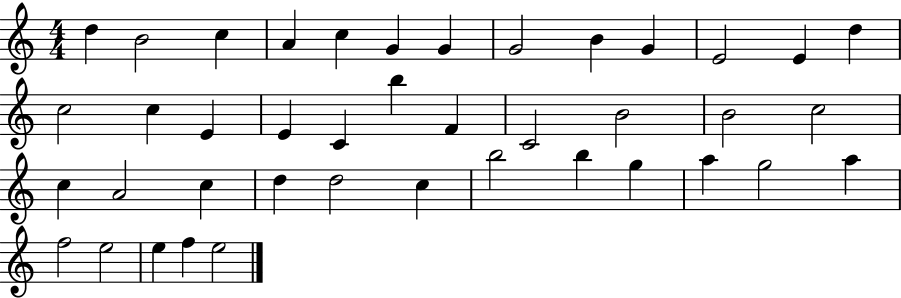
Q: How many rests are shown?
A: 0